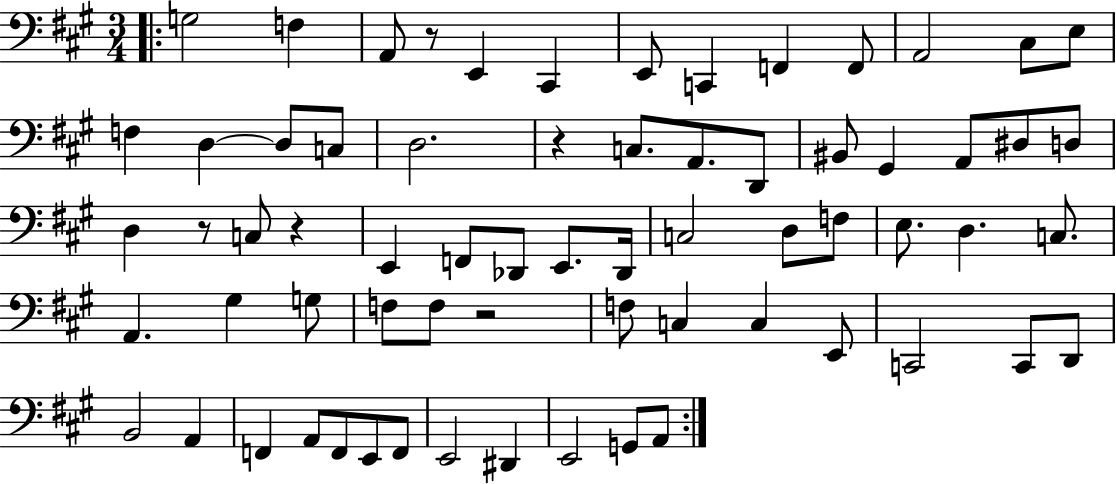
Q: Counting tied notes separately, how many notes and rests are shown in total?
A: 67